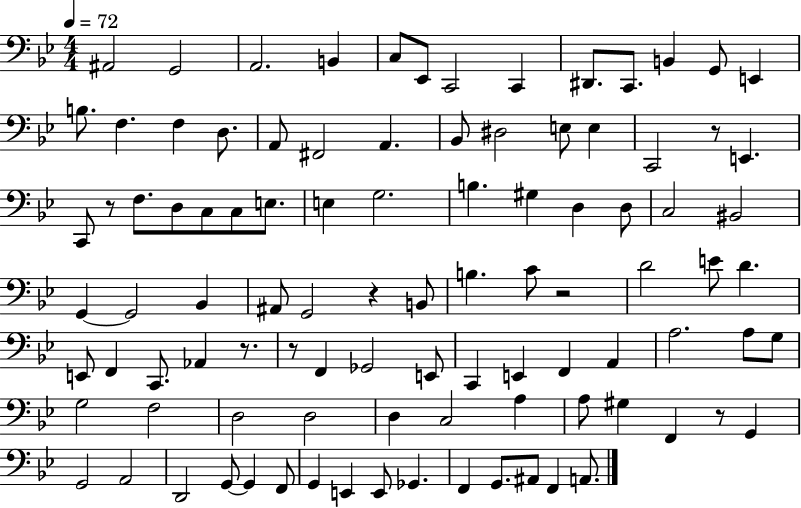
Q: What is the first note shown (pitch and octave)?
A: A#2